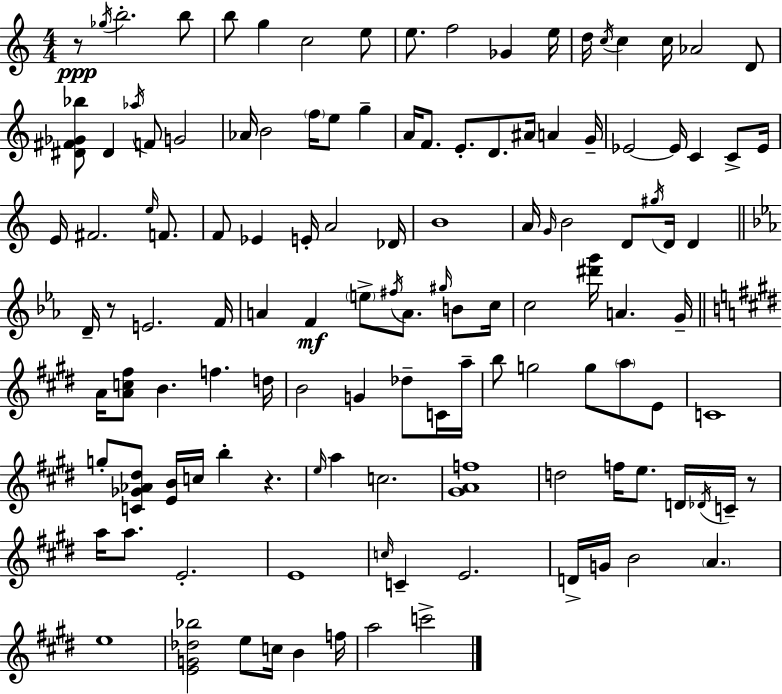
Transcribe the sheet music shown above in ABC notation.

X:1
T:
M:4/4
L:1/8
K:Am
!ppp!z {/_g/2} .b6 b | b g2 c4 e | e3/2 f4 _G2 e/2 | d/2 {/c/2} c2 c/2 _A4 D |
[^D^F_G_b] ^D2 {/_a/2} =F =G4 | _A/2 B4 f/2 e !tenuto!g2 | A/2 F3/2 .E3/2 D3/2 ^A/2 =A2 !tenuto!G/2 | _E4- _E/2 C2 !accent!C _E/2 |
E/2 ^F6 {e/2} =F3/2 | F _E2 .=E/2 A4 _D/2 | B8 | A/2 {G/2} B4 D {/^g/2} D/2 D2 ||
K:Cm
!tenuto!D/2 z =E6 F/2 | =A2 !mf!F2 !accent!=e {/^f/2} =A3/2 {^g/2} =B c/2 | c4 [^d'g']/2 =A3 !tenuto!G/2 ||
K:E
A/2 [A=cf] B3 =f3 =d/2 | B4 =G2 !tenuto!_d =C/2 !tenuto!a/2 | b =g4 =g a E | =C8 |
.=g [=C_G_Ad] [EB]/2 =c/2 .b2 z3 | {e/2} a2 =c6 | [GA=f]8 | =d4 =f/2 e3/2 =D/2 {/_D/2} !tenuto!=C/2 z |
a/2 a3/2 .E6 | E8 | {=c/2} !tenuto!=C2 E6 | !accent!=D/2 =G/2 B4 A3 |
e8 | [E=G_d_b]4 e =c/2 =B2 =f/2 | a4 !accent!=c'4 |]